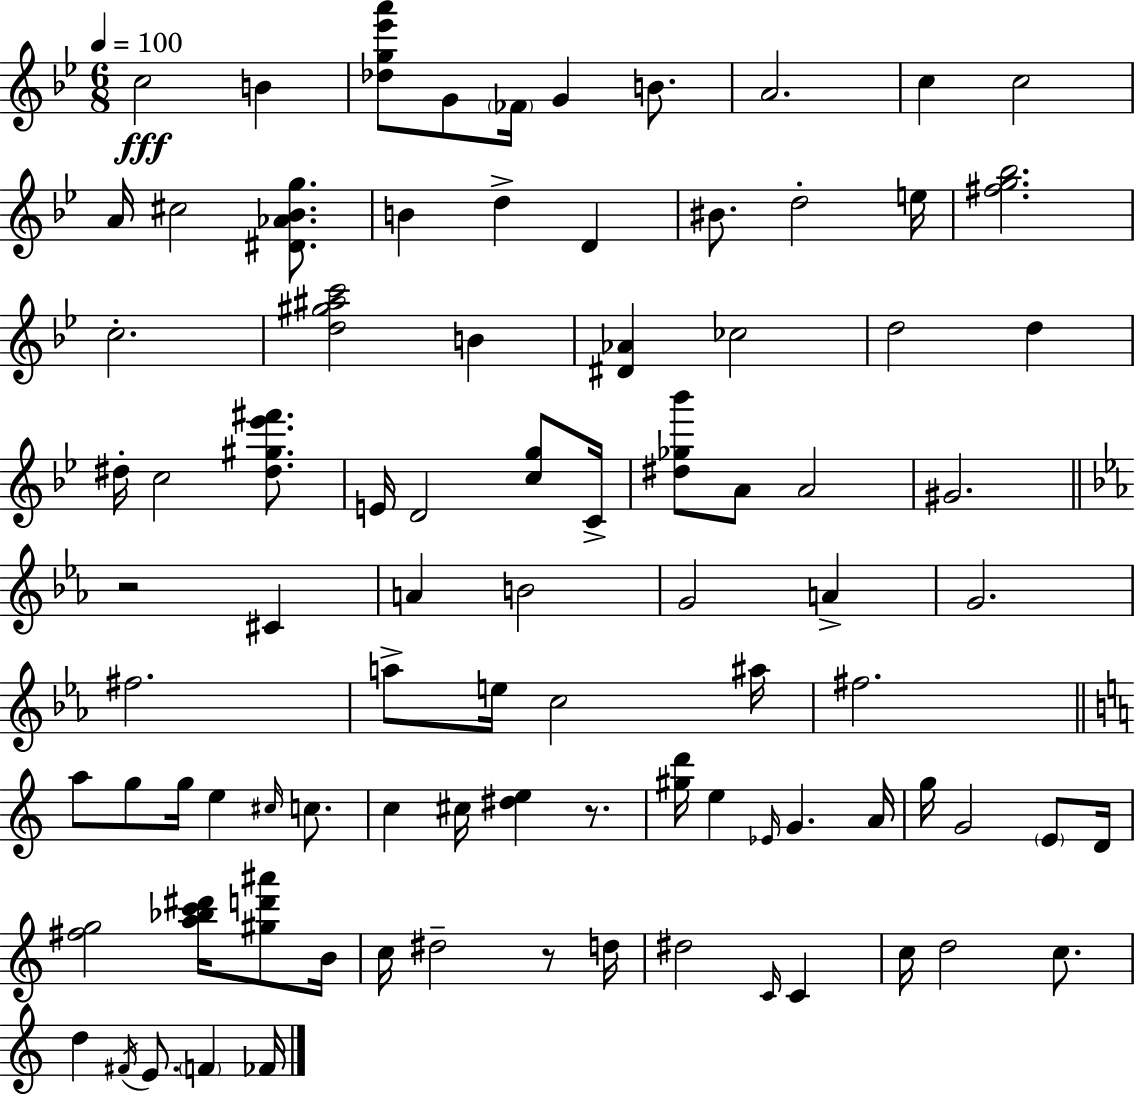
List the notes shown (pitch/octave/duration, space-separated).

C5/h B4/q [Db5,G5,Eb6,A6]/e G4/e Fb4/s G4/q B4/e. A4/h. C5/q C5/h A4/s C#5/h [D#4,Ab4,Bb4,G5]/e. B4/q D5/q D4/q B#4/e. D5/h E5/s [F#5,G5,Bb5]/h. C5/h. [D5,G#5,A#5,C6]/h B4/q [D#4,Ab4]/q Cb5/h D5/h D5/q D#5/s C5/h [D#5,G#5,Eb6,F#6]/e. E4/s D4/h [C5,G5]/e C4/s [D#5,Gb5,Bb6]/e A4/e A4/h G#4/h. R/h C#4/q A4/q B4/h G4/h A4/q G4/h. F#5/h. A5/e E5/s C5/h A#5/s F#5/h. A5/e G5/e G5/s E5/q {C#5/s} C5/e. C5/q C#5/s [D#5,E5]/q R/e. [G#5,D6]/s E5/q {Eb4/s} G4/q. A4/s G5/s G4/h E4/e D4/s [F#5,G5]/h [A5,Bb5,C6,D#6]/s [G#5,D6,A#6]/e B4/s C5/s D#5/h R/e D5/s D#5/h {C4/s} C4/q C5/s D5/h C5/e. D5/q {F#4/s} E4/e. F4/q Fb4/s